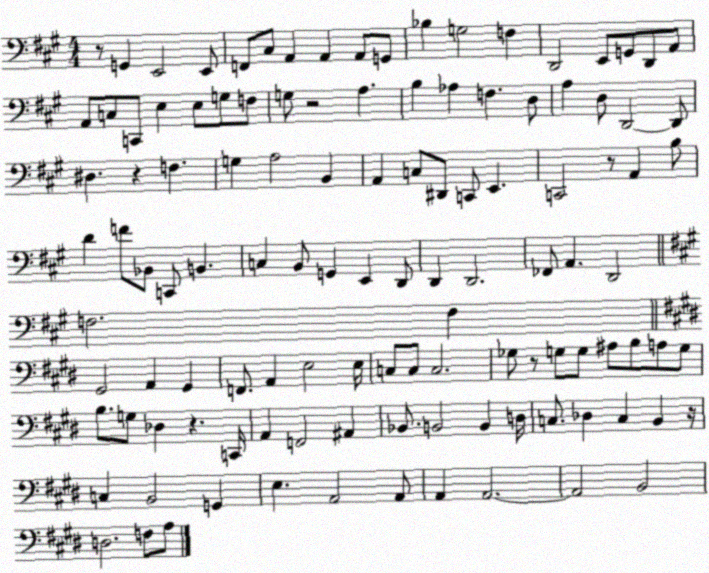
X:1
T:
M:4/4
L:1/8
K:A clef=bass
z =G,,2 E,,4 E,, | =F,, C, A,,2 A,,2 A,, =G,, | _B,2 =G,4 =F,2 | D,,4 E,, =G,, D,, A,, |
A,, =C, =C,, E,2 E, =G, =F, | =G, z4 A,3 | B,2 _A,2 =F,3 D, | A,2 D, D,,4- D,, |
^D,3 z2 =F,3 | =G,2 A,4 B,,2 | A,,2 =C, ^D,, =C,, E,,3 | =C,,4 z A,,2 B, |
D2 =F _B,, =C,, =B,,3 | =C,2 B,, =G,,2 E,,2 D,, | D,,2 D,,6 | _F,, A,,3 D,,4 ||
K:A clef=bass
=F,6 =F,2 ||
K:E clef=bass
G,,4 A,,2 G,,2 | =F,,3/2 A,,2 E,4 E,/2 | =C, =C, =C,6 | _G, z =G, =G, ^A, B, =A, =G, |
B,3/2 =G, _D,2 z3 =C,,/2 | A,,2 =F,,4 ^A,,2 | _B,,3/2 =B,,4 =B,,2 =D,/2 | =C,3/2 _D,2 =C,2 B,,2 z/2 |
=C,2 B,,4 =G,,2 | E,3 A,,4 A,, | A,,2 A,,6- | A,,4 B,,4 |
=D,6 =F, A, |]